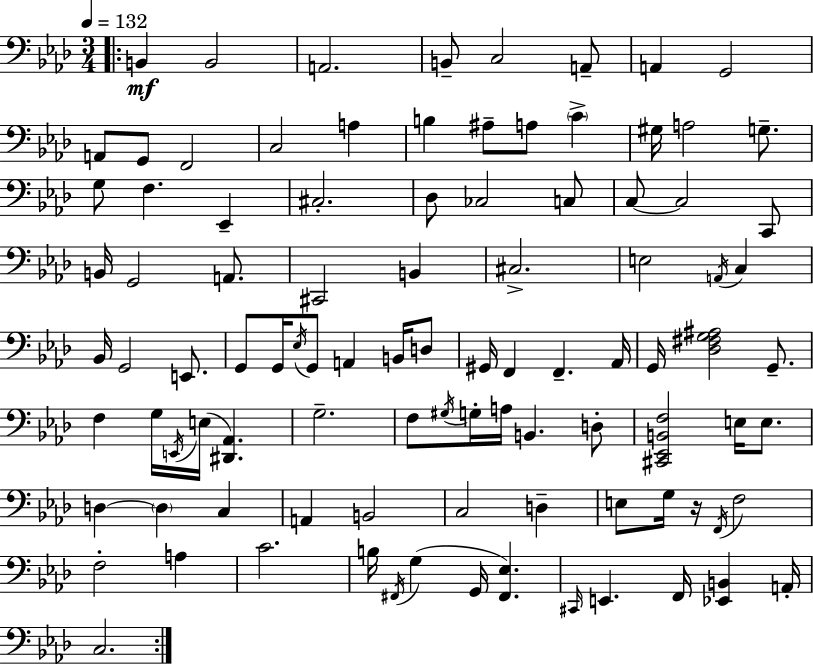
B2/q B2/h A2/h. B2/e C3/h A2/e A2/q G2/h A2/e G2/e F2/h C3/h A3/q B3/q A#3/e A3/e C4/q G#3/s A3/h G3/e. G3/e F3/q. Eb2/q C#3/h. Db3/e Cb3/h C3/e C3/e C3/h C2/e B2/s G2/h A2/e. C#2/h B2/q C#3/h. E3/h {A2/s} C3/q Bb2/s G2/h E2/e. G2/e G2/s {Eb3/s} G2/e A2/q B2/s D3/e G#2/s F2/q F2/q. Ab2/s G2/s [Db3,F#3,G3,A#3]/h G2/e. F3/q G3/s {E2/s} E3/s [D#2,Ab2]/q. G3/h. F3/e {G#3/s} G3/s A3/s B2/q. D3/e [C#2,Eb2,B2,F3]/h E3/s E3/e. D3/q D3/q C3/q A2/q B2/h C3/h D3/q E3/e G3/s R/s {F2/s} F3/h F3/h A3/q C4/h. B3/s {F#2/s} G3/q G2/s [F#2,Eb3]/q. {C#2/s} E2/q. F2/s [Eb2,B2]/q A2/s C3/h.